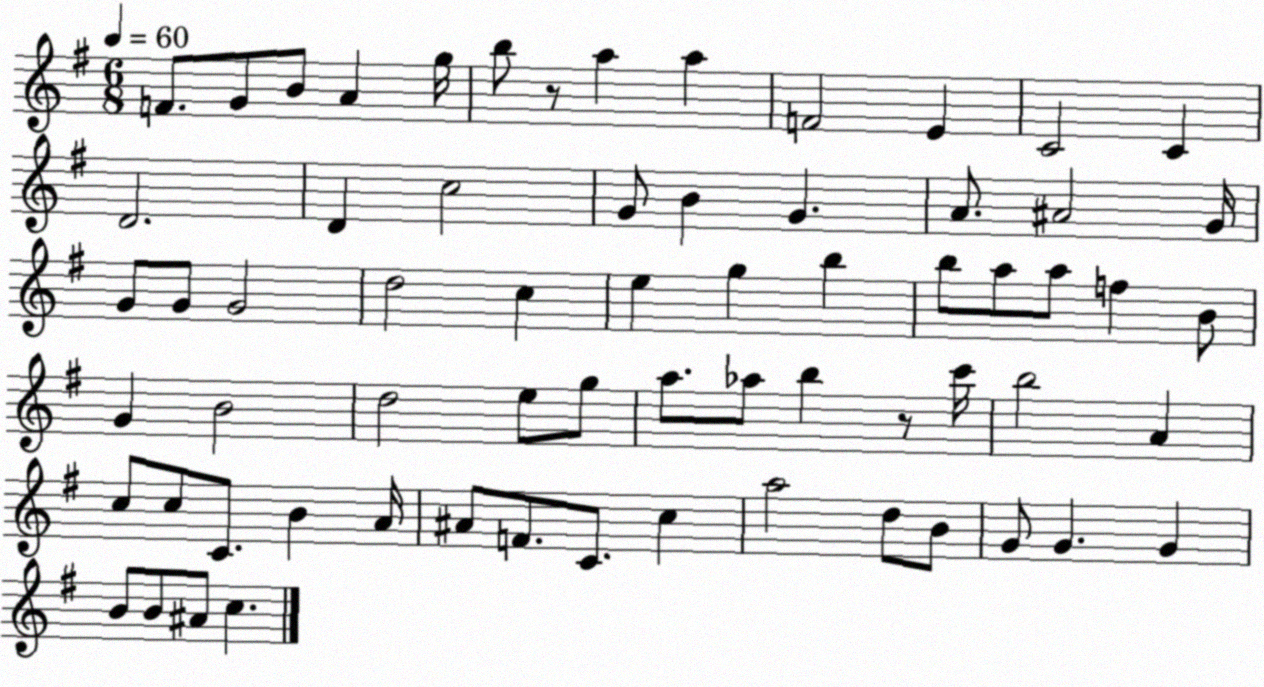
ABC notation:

X:1
T:
M:6/8
L:1/8
Q:1/4=60
K:G
=F3/2 G B A2 g/2 | b z a2 a2 | =F4 E2 | C4 C2 |
D6 | D2 c4 | G B2 G3 | A3/2 ^A4 G/2 |
G G G4 | d4 c2 | e2 g2 b2 | b a a =f2 B |
G2 B4 | d4 e g | a3/2 _a b2 z c'/2 | b4 A2 |
c c C3/2 B2 A/2 | ^A =F3/2 C3/2 c2 | a4 d B | G G3 G2 |
B B ^A c3 |]